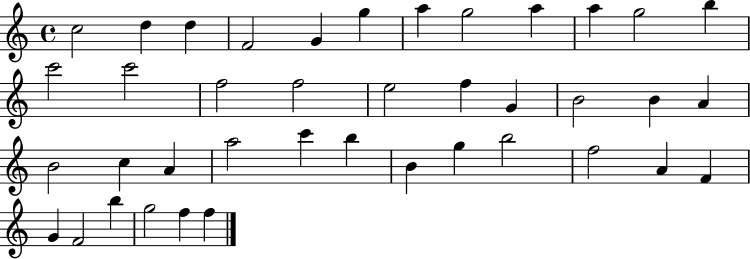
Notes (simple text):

C5/h D5/q D5/q F4/h G4/q G5/q A5/q G5/h A5/q A5/q G5/h B5/q C6/h C6/h F5/h F5/h E5/h F5/q G4/q B4/h B4/q A4/q B4/h C5/q A4/q A5/h C6/q B5/q B4/q G5/q B5/h F5/h A4/q F4/q G4/q F4/h B5/q G5/h F5/q F5/q